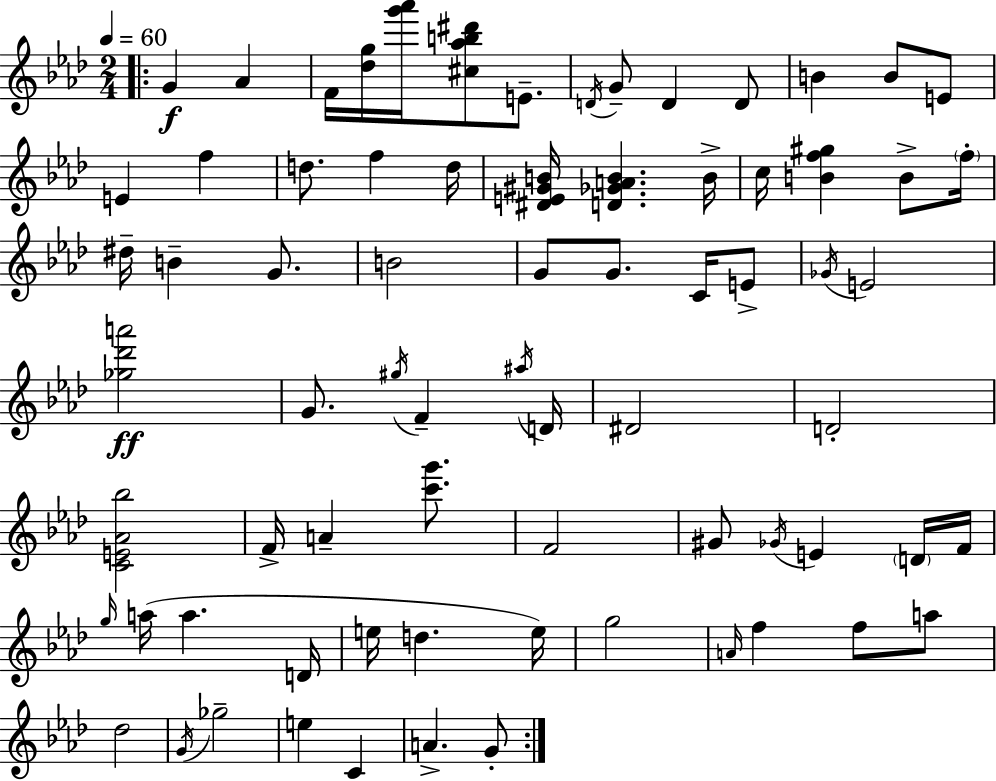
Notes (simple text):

G4/q Ab4/q F4/s [Db5,G5]/s [G6,Ab6]/s [C#5,Ab5,B5,D#6]/e E4/e. {D4/s} G4/e D4/q D4/e B4/q B4/e E4/e E4/q F5/q D5/e. F5/q D5/s [D#4,E4,G#4,B4]/s [D4,Gb4,A4,B4]/q. B4/s C5/s [B4,F5,G#5]/q B4/e F5/s D#5/s B4/q G4/e. B4/h G4/e G4/e. C4/s E4/e {Gb4/s} E4/h [Gb5,Db6,A6]/h G4/e. {G#5/s} F4/q {A#5/s} D4/s D#4/h D4/h [C4,E4,Ab4,Bb5]/h F4/s A4/q [C6,G6]/e. F4/h G#4/e {Gb4/s} E4/q D4/s F4/s {G5/s} A5/s A5/q. D4/s E5/s D5/q. E5/s G5/h {A4/s} F5/q F5/e A5/e Db5/h {G4/s} Gb5/h E5/q C4/q A4/q. G4/e